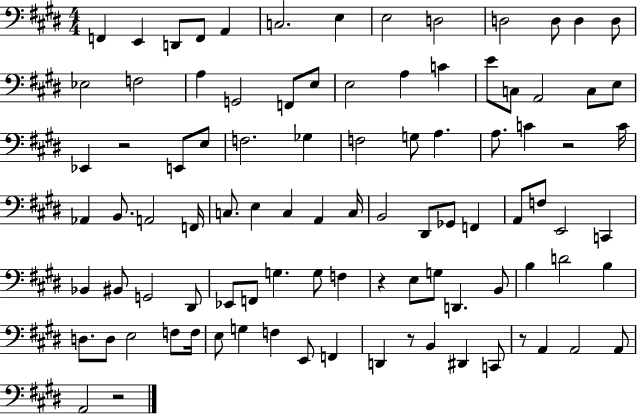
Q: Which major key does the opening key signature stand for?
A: E major